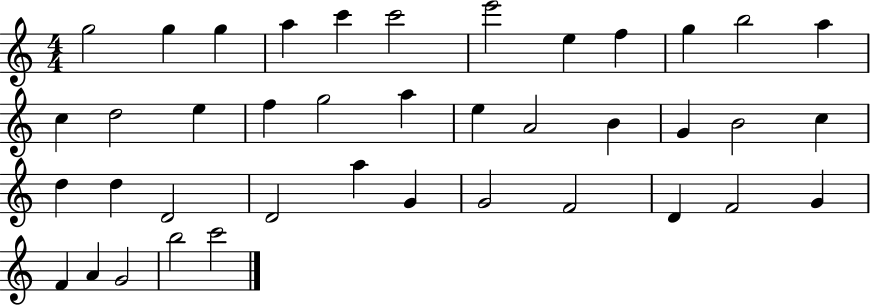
{
  \clef treble
  \numericTimeSignature
  \time 4/4
  \key c \major
  g''2 g''4 g''4 | a''4 c'''4 c'''2 | e'''2 e''4 f''4 | g''4 b''2 a''4 | \break c''4 d''2 e''4 | f''4 g''2 a''4 | e''4 a'2 b'4 | g'4 b'2 c''4 | \break d''4 d''4 d'2 | d'2 a''4 g'4 | g'2 f'2 | d'4 f'2 g'4 | \break f'4 a'4 g'2 | b''2 c'''2 | \bar "|."
}